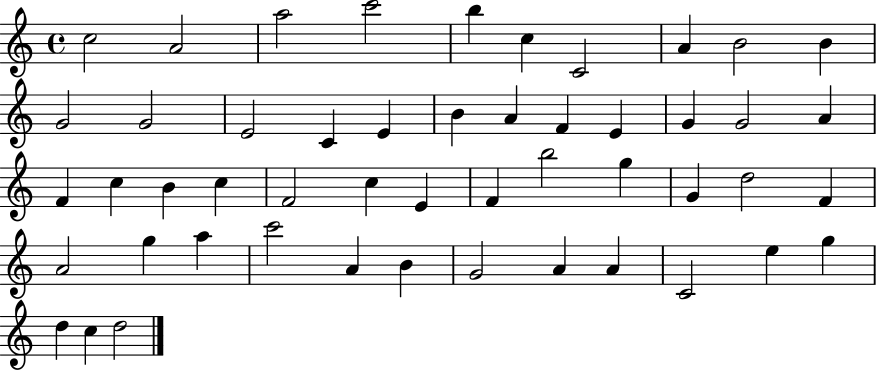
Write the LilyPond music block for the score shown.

{
  \clef treble
  \time 4/4
  \defaultTimeSignature
  \key c \major
  c''2 a'2 | a''2 c'''2 | b''4 c''4 c'2 | a'4 b'2 b'4 | \break g'2 g'2 | e'2 c'4 e'4 | b'4 a'4 f'4 e'4 | g'4 g'2 a'4 | \break f'4 c''4 b'4 c''4 | f'2 c''4 e'4 | f'4 b''2 g''4 | g'4 d''2 f'4 | \break a'2 g''4 a''4 | c'''2 a'4 b'4 | g'2 a'4 a'4 | c'2 e''4 g''4 | \break d''4 c''4 d''2 | \bar "|."
}